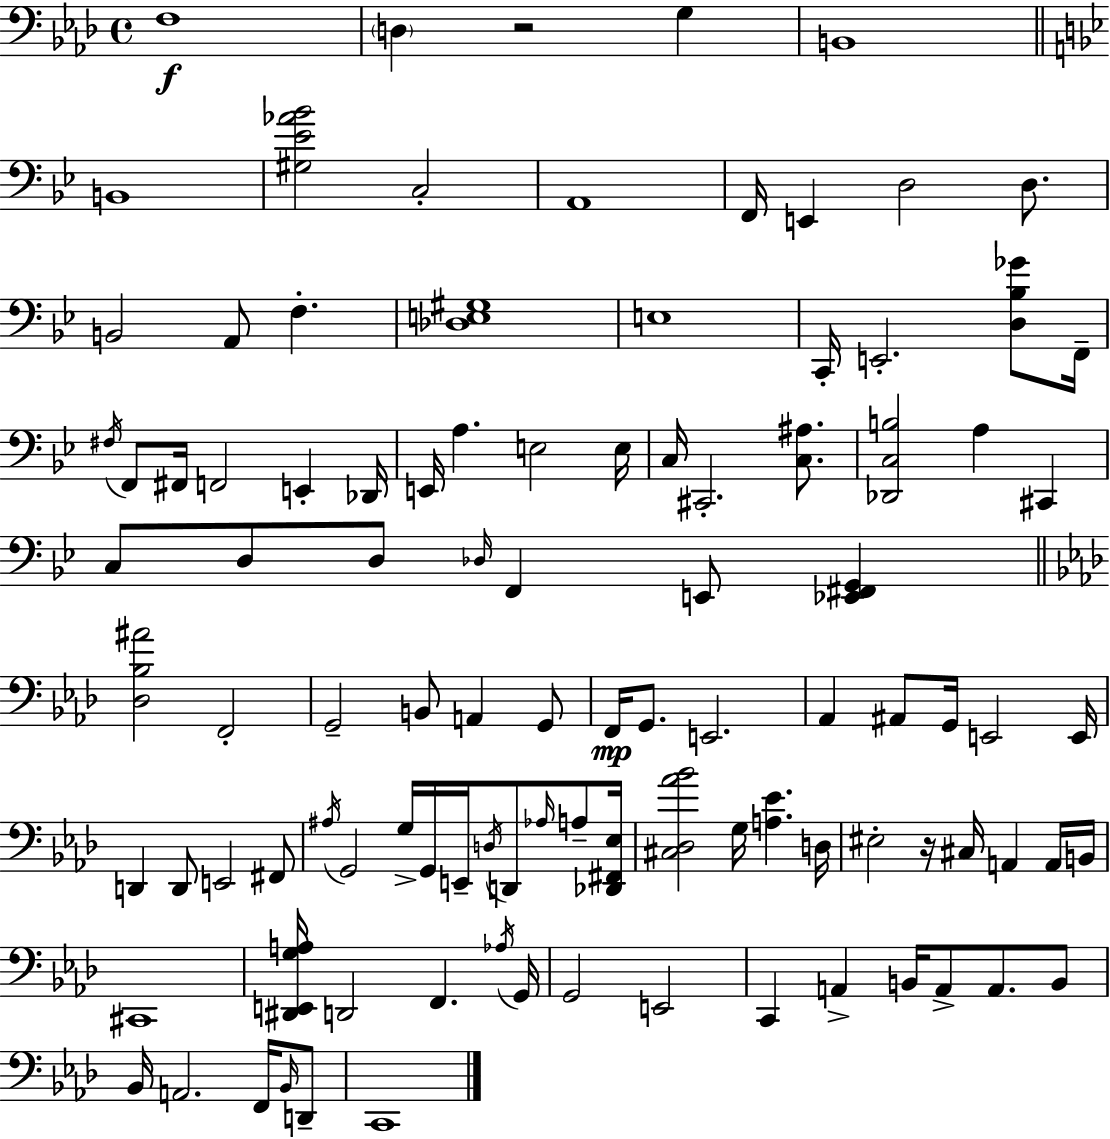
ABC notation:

X:1
T:
M:C
L:1/8
K:Fm clef=bass
!f!F,8 | =D,2 z4 G,2 | =B,,8 ||
K:Bb clef=bass
=B,,8 | [^G,E_AB]4 .C,4 | A,,8 | F,,/2 =E,,2 D,4 D,3/2 |
=B,,4 A,, .F,3 | [_D,=E,^G,]8 | =E,8 | .C,,/2 .=E,,6 [D,B,_G] !tenuto!F,,/2 |
{/^F,/2} =F,, ^F,,/2 =F,,4 .=E,,2 _D,,/2 | =E,,/2 A,3 =E,4 =E,/2 | C,/2 .^C,,6 [=C,^A,]3/2 | [_D,,C,=B,]4 A,2 ^C,,2 |
C, D, D, {_D,/2} F,,2 =E,, [_E,,^F,,G,,]2 ||
K:Fm clef=bass
[D,B,^A]4 .F,,4 | !tenuto!G,,4 =B,, =A,,2 G,, | !mp!F,,/2 G,,3/2 =E,,6 | A,,2 ^A,, G,,/2 =E,,4 =E,,/2 |
=D,,2 =D,, =E,,4 ^F,, | {/^A,/2} G,,4 !accent!G,/2 G,,/2 !tenuto!=E,,/2 {/=D,/2} =D,, {_A,/2} !tenuto!=A, [_D,,^F,,_E,]/2 | [^C,D,AB]4 G,/2 [=A,E]3 =D,/2 | .^E,4 z/2 ^C,/2 =A,,2 =A,,/2 =B,,/2 |
^C,,8 | [^D,,=E,,G,=A,]/2 =D,,4 F,,3 {/_A,/2} G,,/2 | G,,4 =E,,4 | C,,2 !accent!=A,,2 =B,,/2 !accent!=A,, =A,,3/2 =B,, |
B,,/2 =A,,6 F,,/2 {B,,/2} !tenuto!=D,, | C,,8 |]